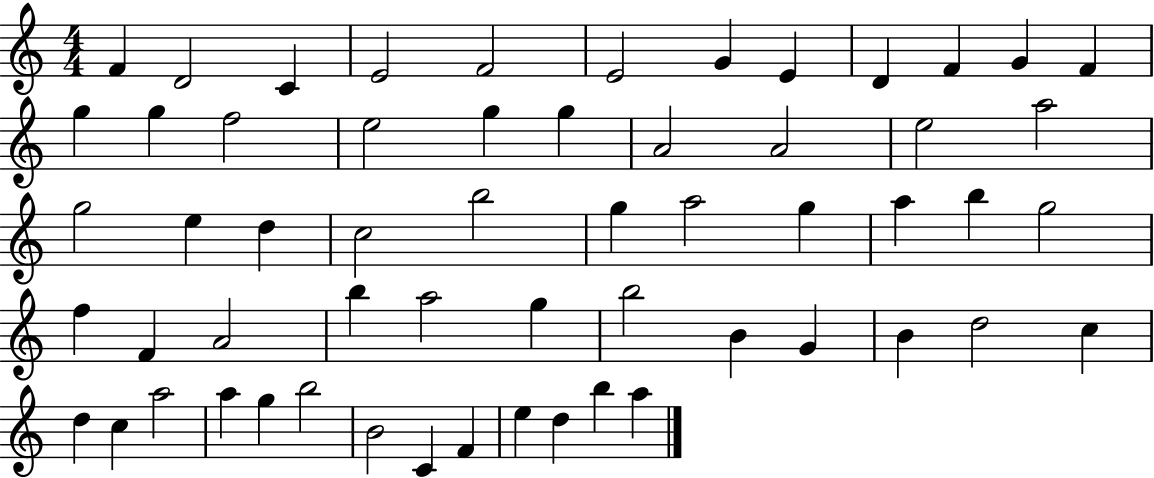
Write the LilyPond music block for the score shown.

{
  \clef treble
  \numericTimeSignature
  \time 4/4
  \key c \major
  f'4 d'2 c'4 | e'2 f'2 | e'2 g'4 e'4 | d'4 f'4 g'4 f'4 | \break g''4 g''4 f''2 | e''2 g''4 g''4 | a'2 a'2 | e''2 a''2 | \break g''2 e''4 d''4 | c''2 b''2 | g''4 a''2 g''4 | a''4 b''4 g''2 | \break f''4 f'4 a'2 | b''4 a''2 g''4 | b''2 b'4 g'4 | b'4 d''2 c''4 | \break d''4 c''4 a''2 | a''4 g''4 b''2 | b'2 c'4 f'4 | e''4 d''4 b''4 a''4 | \break \bar "|."
}